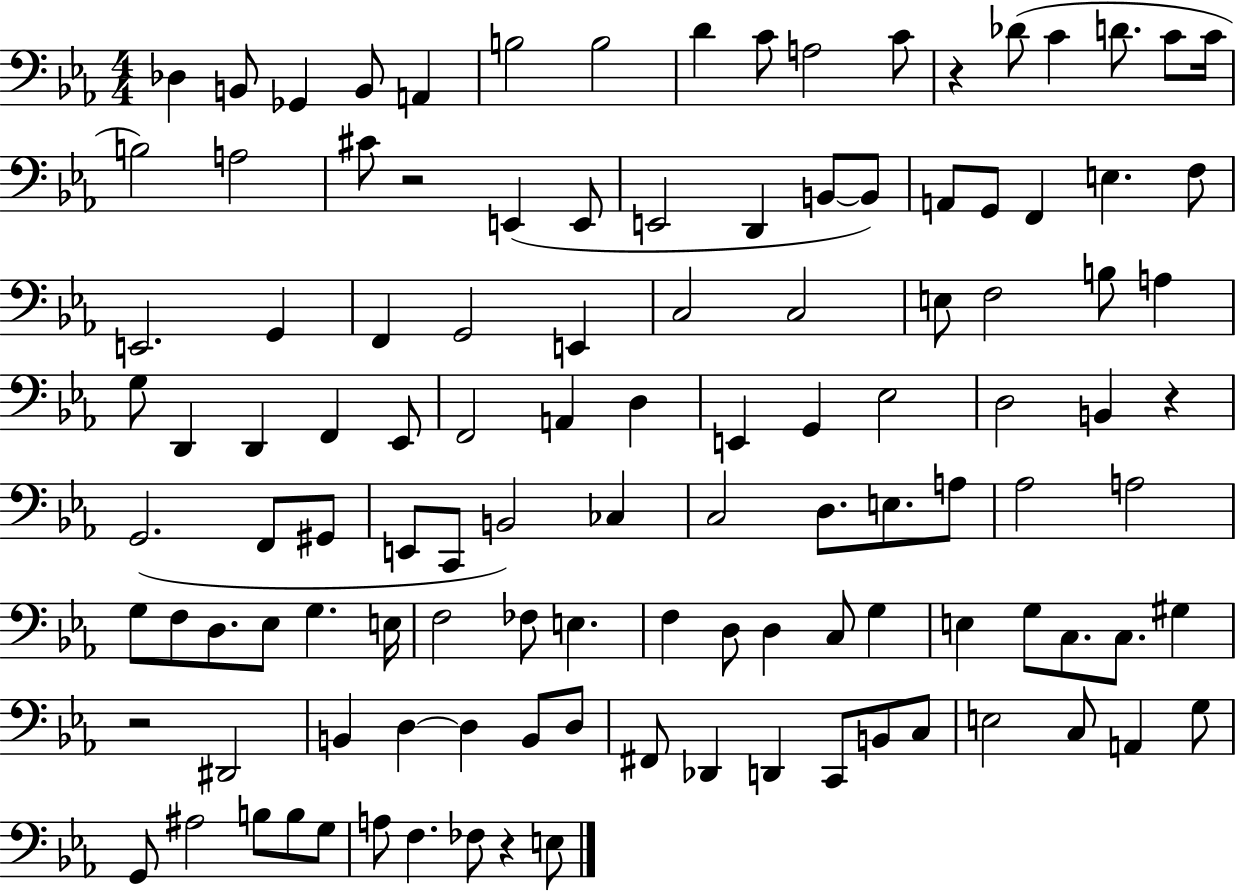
X:1
T:
M:4/4
L:1/8
K:Eb clef=bass
_D,2 =B,, _G,,2 =B,, =A,,2 | =B,4 =B,4 | D2 C =A,4 C | z2 (_D C2 =D3/2 C C/2 |
=B,4) =A,4 | ^C z4 (=E,,2 =E,, | =E,,4 D,,2 =B,,- =B,,) | =A,, G,, F,,2 =E,3 F, |
=E,,6 G,,2 | F,,2 G,,4 =E,,2 | C,4 C,4 | =E, F,4 =B, =A,2 |
G, D,,2 D,,2 F,,2 E,, | F,,4 =A,,2 D,2 | =E,,2 G,,2 _E,4 | D,4 =B,,2 z2 |
(G,,6 F,, ^G,, | =E,, C,, =B,,4) _C,2 | C,4 D,3/2 =E,3/2 =A, | A,4 =A,4 |
G, F, D,3/2 E, G,3 =E,/2 | F,4 _F, =E,3 | F,2 D, D,2 C, G,2 | =E,2 G, C,3/2 C,3/2 ^G,2 |
z4 ^D,,4 | =B,,2 D,2- D,2 =B,, D, | ^F,, _D,,2 =D,,2 C,, =B,, C, | =E,4 C, =A,,2 G, |
G,, ^A,4 =B, =B, G, | =A, F,3 _F, z2 =E, |]